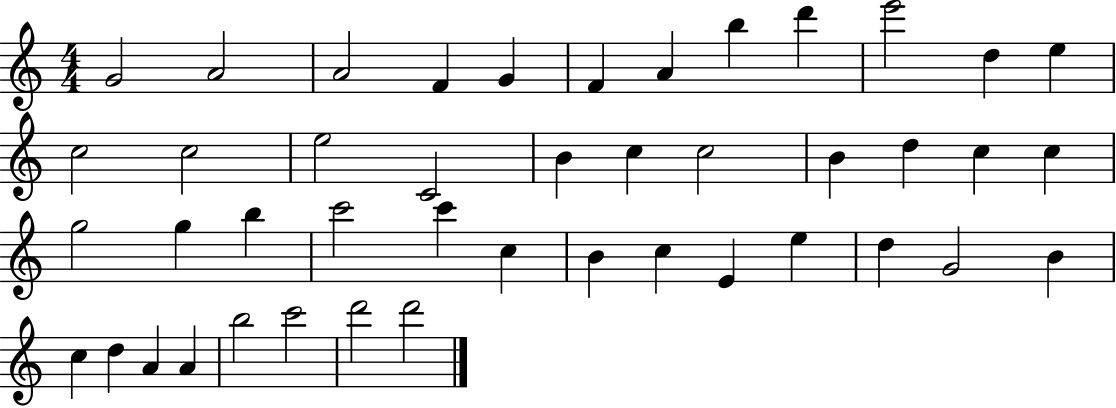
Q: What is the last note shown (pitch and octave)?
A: D6